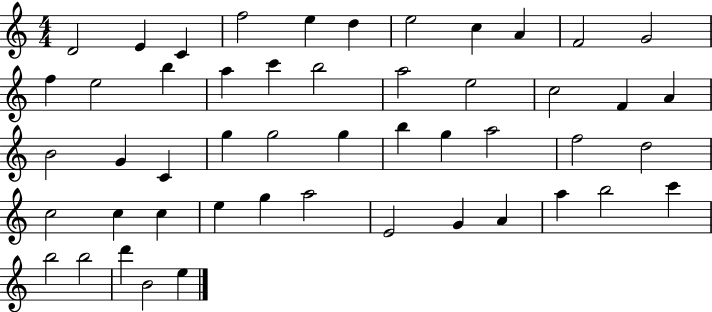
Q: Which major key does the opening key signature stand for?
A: C major